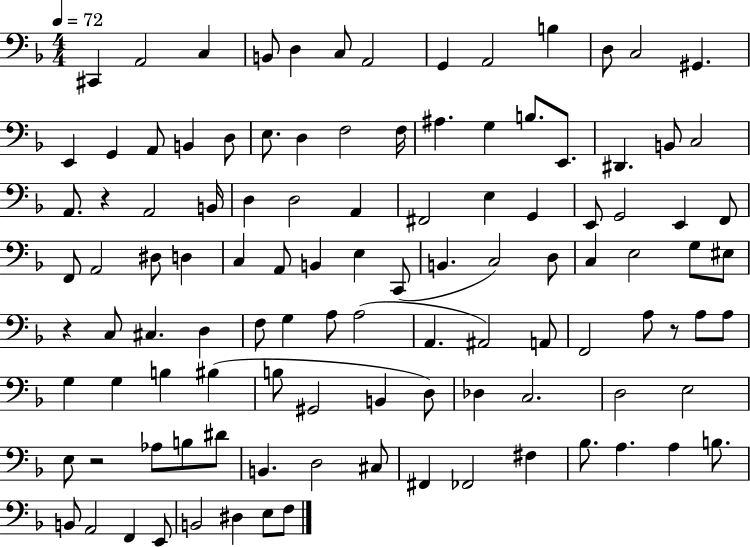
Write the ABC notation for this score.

X:1
T:
M:4/4
L:1/8
Q:1/4=72
K:F clef=bass
^C,,2 A,,4 =C,2 | =B,, D,2 C, A,,4 | G,,2 A,,4 =B,2 | D, C,4 ^G,,3 |
E,,2 G,,2 A,, =B,,2 D, | E,3/2 D,2 F,4 F,/2 | ^A,3 G,2 =B,3/2 E,,3/2 | ^D,,3 =B,, C,4 |
A,,3/2 z2 A,,4 =B,,/2 | D,2 D,4 A,,2 | ^F,,4 E,2 G,,2 | E,, G,,4 E,,2 F,, |
F,, A,,4 ^D, =D,2 | C,2 A,, =B,,2 E,2 (C,, | =B,,3 C,4) D, | C,2 E,4 G, ^E, |
z2 C, ^C,3 D,2 | F, G,2 A, (A,4 | A,,3 ^A,,4) =A,, | F,,4 A, z A, A, |
G,2 G,2 =B,2 (^B,2 | =B, ^G,,4 =B,,2 D,) | _D,2 C,6 | D,4 E,4 |
E, z4 _A, =B, ^D | =B,,3 D,4 ^C, | ^F,,2 _F,,4 ^F,2 | B,3/2 A,3 A,2 =B,3/2 |
=B,, A,,4 F,,2 E,, | =B,,4 ^D,2 E, F, |]